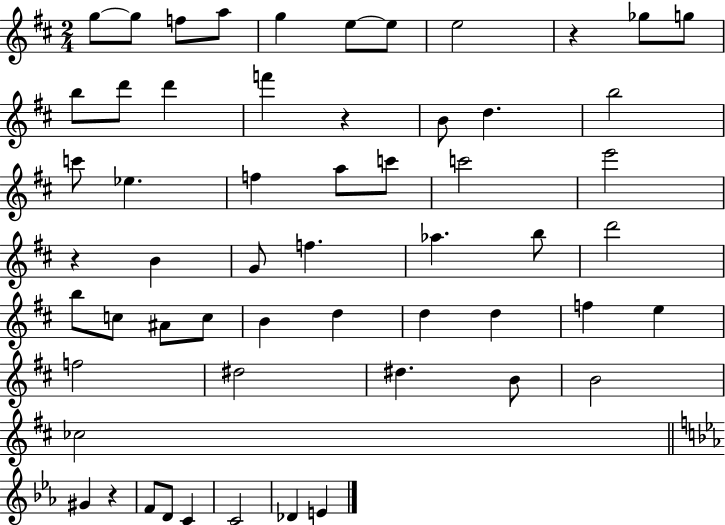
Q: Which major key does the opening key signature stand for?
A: D major